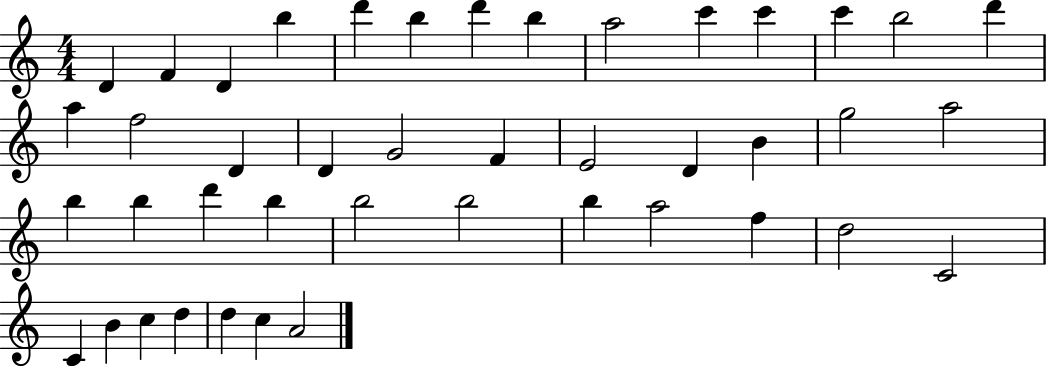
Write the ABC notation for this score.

X:1
T:
M:4/4
L:1/8
K:C
D2 F2 D2 b2 | d'2 b2 d'2 b2 | a4 c'2 c'2 | c'2 b4 d'2 |
a2 f4 D2 | D2 G4 F2 | E4 D2 B2 | g4 a4 |
b2 b2 d'2 b2 | b4 b4 | b2 a4 f2 | d4 C4 |
C2 B2 c2 d2 | d2 c2 A4 |]